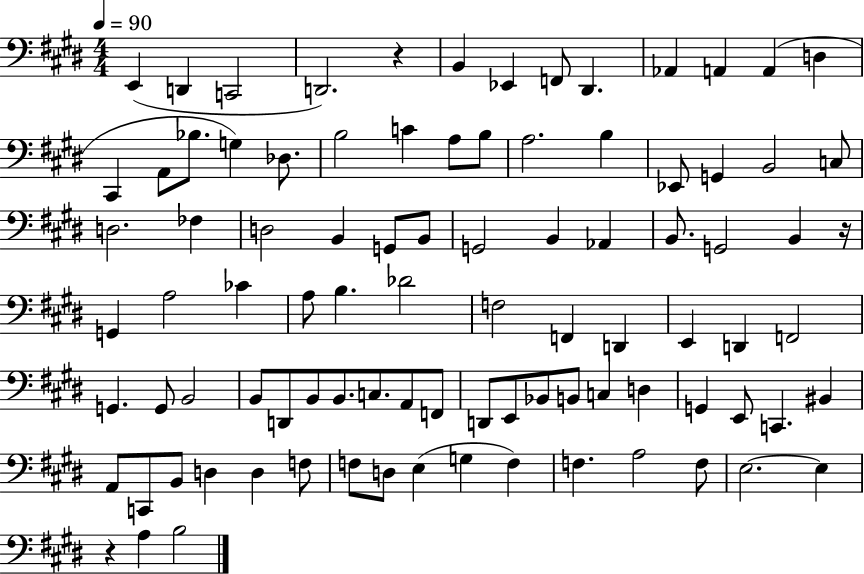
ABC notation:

X:1
T:
M:4/4
L:1/8
Q:1/4=90
K:E clef=bass
(E,,2 =D,,2 =C,,4 | =D,,6) z2 | B,,2 _E,,2 =F,, D,,3 | _A,,2 =A,,2 (=A,,2 =D,2 |
C,,2 A,, _B,3/2 =G,2) _D,3/2 | B,4 =C2 A, B, | A,6 B,2 | _E,, =G,,2 B,,4 =C, |
=D,6 _F,2 | =D,4 B,,2 =G,, B,, | =G,,4 B,,2 _A,,2 | B,,3/2 =G,,4 B,,2 z/2 |
=G,,2 A,4 _C2 | A, B,3 _D4 | =F,4 =F,,2 =D,,2 | E,,2 =D,,2 =F,,4 |
=G,,3 =G,, B,,4 | B,, =D,, B,, B,,3/2 =C,3/2 A,, =F,, | =D,, E,, _B,, =B,, =C,2 =D,2 | =G,,2 E,, =C,,3 ^B,,2 |
A,, =C,, B,, =D,2 =D,2 =F, | =F, =D, (E,2 =G,2 =F,2) | =F,3 A,4 =F, | E,6- E,2 |
z2 A,2 B,4 |]